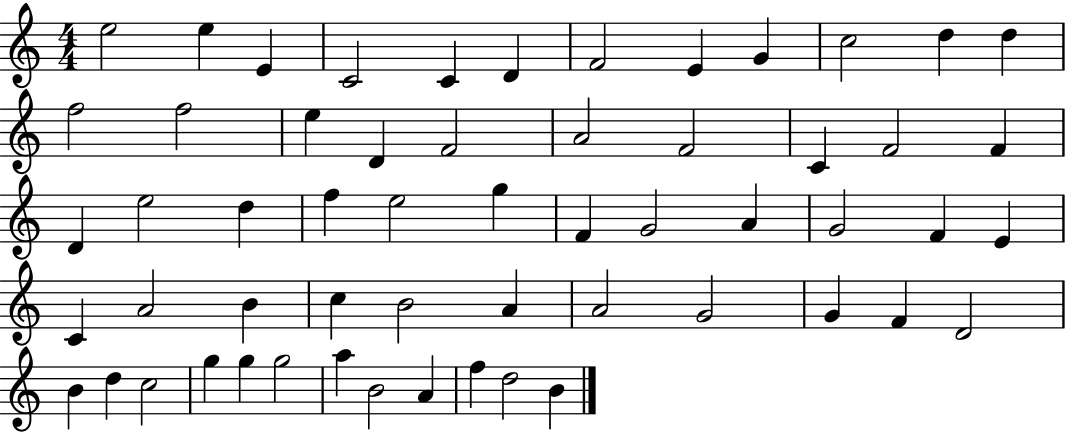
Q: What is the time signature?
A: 4/4